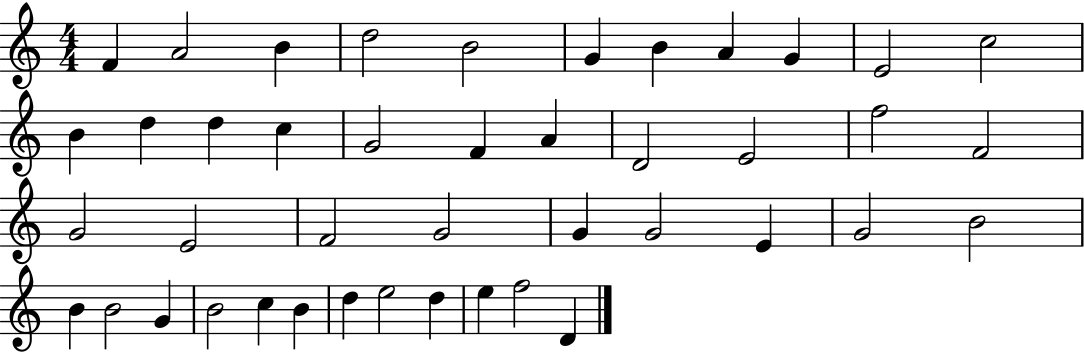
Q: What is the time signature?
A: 4/4